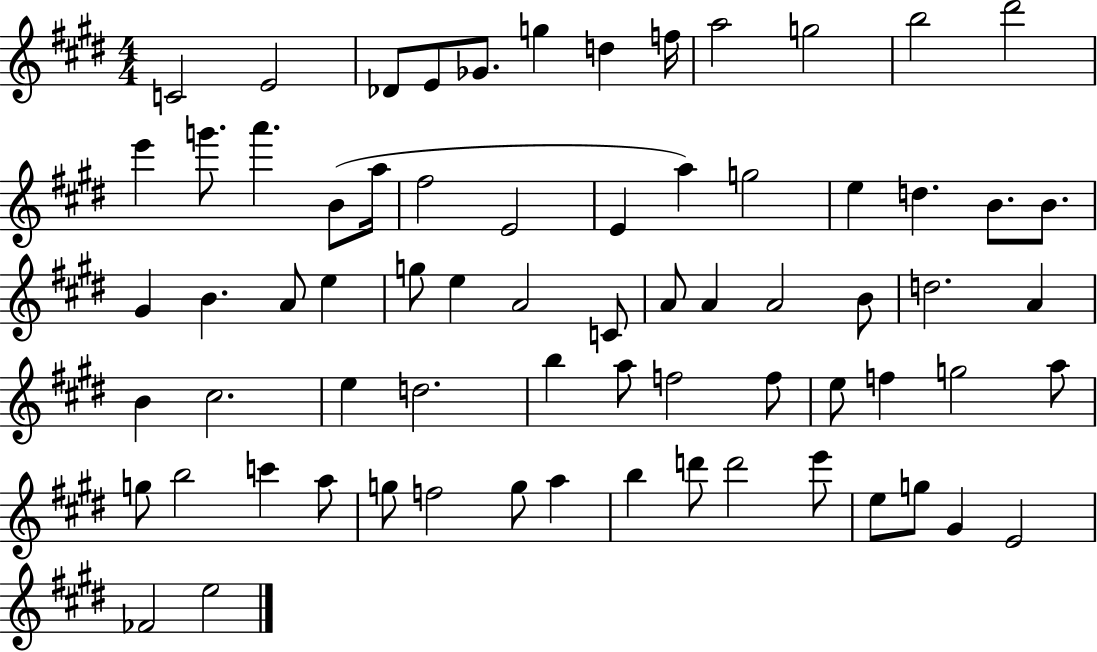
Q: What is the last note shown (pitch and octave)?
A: E5